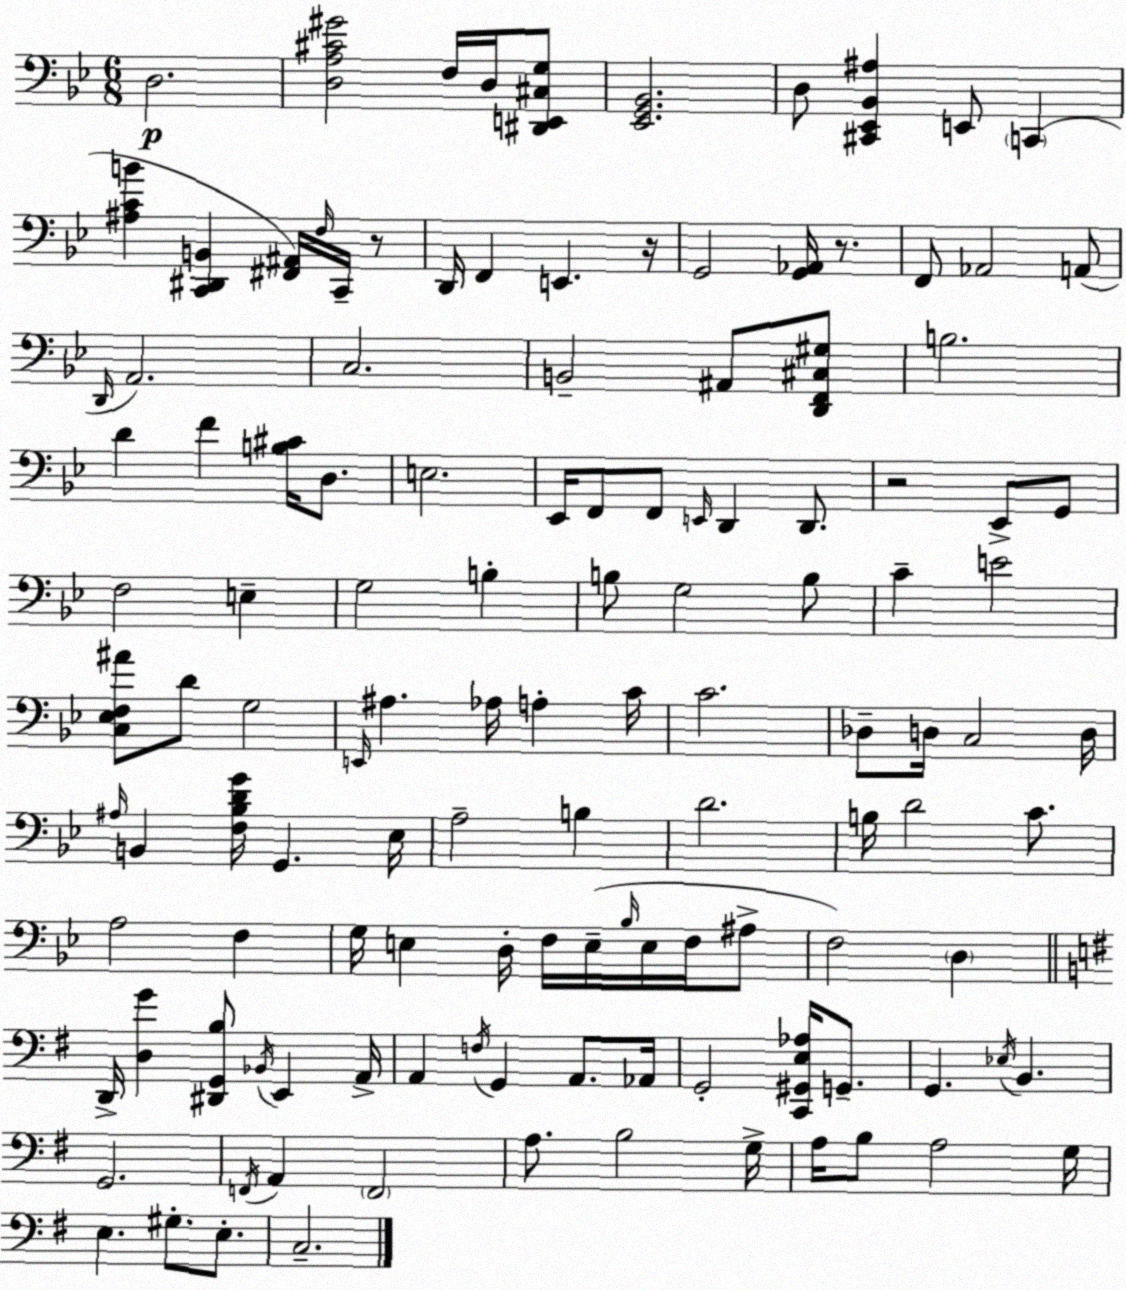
X:1
T:
M:6/8
L:1/8
K:Bb clef=bass
!p!D,6 | [D,A,^C^G]4 F,/2 D,/2 [^D,,=E,,^C,=G,] | [E,,G,,B,,]6 | D, [^C,,E,,B,,^A,]2 =E,, (=C,,2 |
[^A,C=B]2 [C,,^D,,=B,,]2 [^F,,^A,,]/2) {=F,/2} !tenuto!C,,/2 z | D,,/2 F,,2 =E,,3 z/2 | G,,4 [G,,_A,,]/2 z3/2 | F,, _A,,4 (=A,, |
{D,,/2} A,,6) | C,6 | !tenuto!=B,,4 ^A,, [D,,F,,^C,^G,] | =B,6 |
D2 F2 [=B,^C]/2 D,3/2 | =E,6 | E,,/2 F,, F,, {=E,,/2} D,,2 D,,3/2 | z4 !accent!E,, G,, |
F,4 !tenuto!=E,2 | G,4 .=B,2 | =B, G,4 =B, | !tenuto!C2 =E4 |
[C,E,F,^A] D G,4 | {=E,,/2} ^A,3 _A,/2 .=A,2 C/2 | C6 | !tenuto!_D, =D,/2 C,4 =D,/2 |
{^A,/2} =B,,2 [F,_B,DG]/2 G,,3 E,/2 | !tenuto!A,4 =B,2 | D6 | =B,/2 D4 C3/2 |
A,4 F,2 | G,/2 =E,2 .D,/2 F,/2 (!tenuto!=E,/2 {B,/2} =E,/2 F,/2 !accent!^A, | F,4) D,2 ||
K:G clef=bass
!accent!D,,/2 [D,G]2 [^D,,G,,B,] {/_B,,/2} E,,2 !accent!A,,/2 | A,,2 {/=F,/2} G,,2 A,,3/2 _A,,/2 | .G,,4 [C,,^G,,E,_A,]/2 !tenuto!=G,,3/2 | G,,3 {/_E,/2} B,,3 |
G,,6 | {/=F,,/2} A,,2 =F,,4 | A,3/2 B,4 !accent!G,/2 | A,/2 B, A,4 G,/2 |
E,3 .^G,3/2 .E,3/2 | !tenuto!C,6 |]